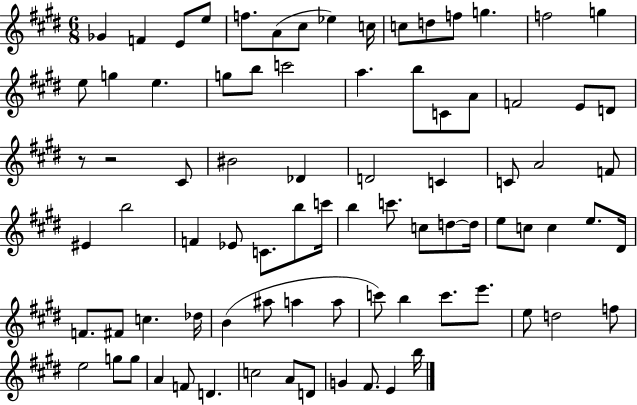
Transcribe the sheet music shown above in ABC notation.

X:1
T:
M:6/8
L:1/8
K:E
_G2 =F2 E e | =f3/2 (A c _e2) =c/2 | =c =d =f =g3 | =f4 =g2 |
e =g2 e3 | =g b =c'4 | a3 b =C A | =F4 E =D |
z z4 C | ^B4 _D2 | =D4 =C2 | =C A4 =F |
^E2 b4 | =F2 _E =C3/2 b =c'/2 | b2 =c'3/2 =c =d- =d/2 | e =c =c2 e3/2 D/2 |
=F3/2 ^F =c3 _d/2 | (B2 ^a =a2 =a | =c') b2 =c'3/2 e'3/2 | e =d4 =f |
e4 =g =g | A2 =F =D3 | =c4 A =D | =G2 F3/2 E2 b/2 |]